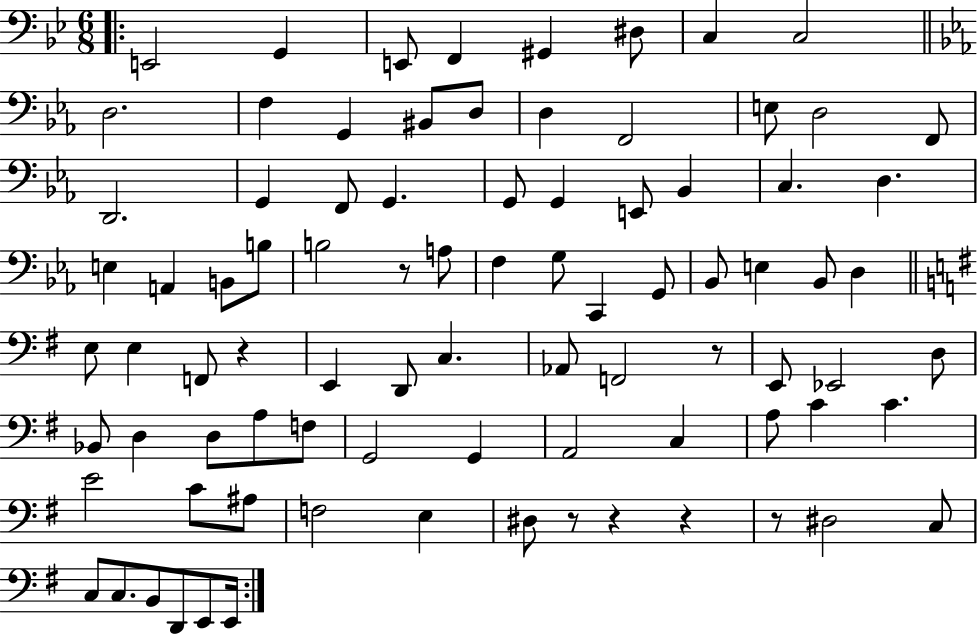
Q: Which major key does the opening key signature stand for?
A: Bb major